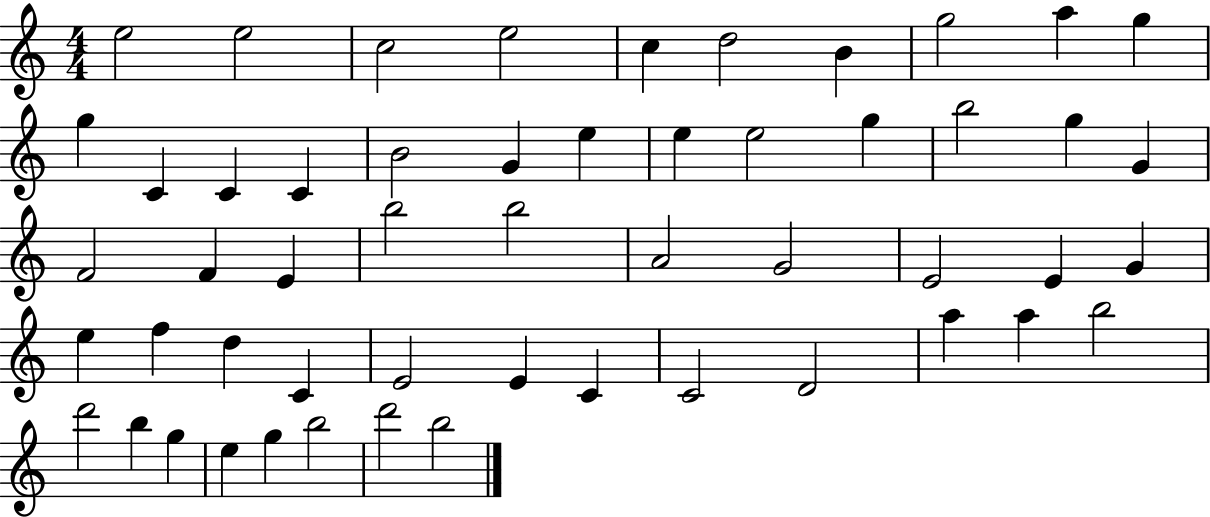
X:1
T:
M:4/4
L:1/8
K:C
e4 e4 | c4 e4 | c2 d4 B2 | g4 a2 g2 |
g2 C2 C2 C2 | B4 G2 e2 | e2 e4 g2 | b4 g2 G2 |
F4 F2 E2 | b4 b4 | A4 G4 | E4 E2 G2 |
e2 f2 d2 C2 | E4 E2 C2 | C4 D4 | a2 a2 b4 |
d'4 b2 g2 | e2 g2 b4 | d'4 b4 |]